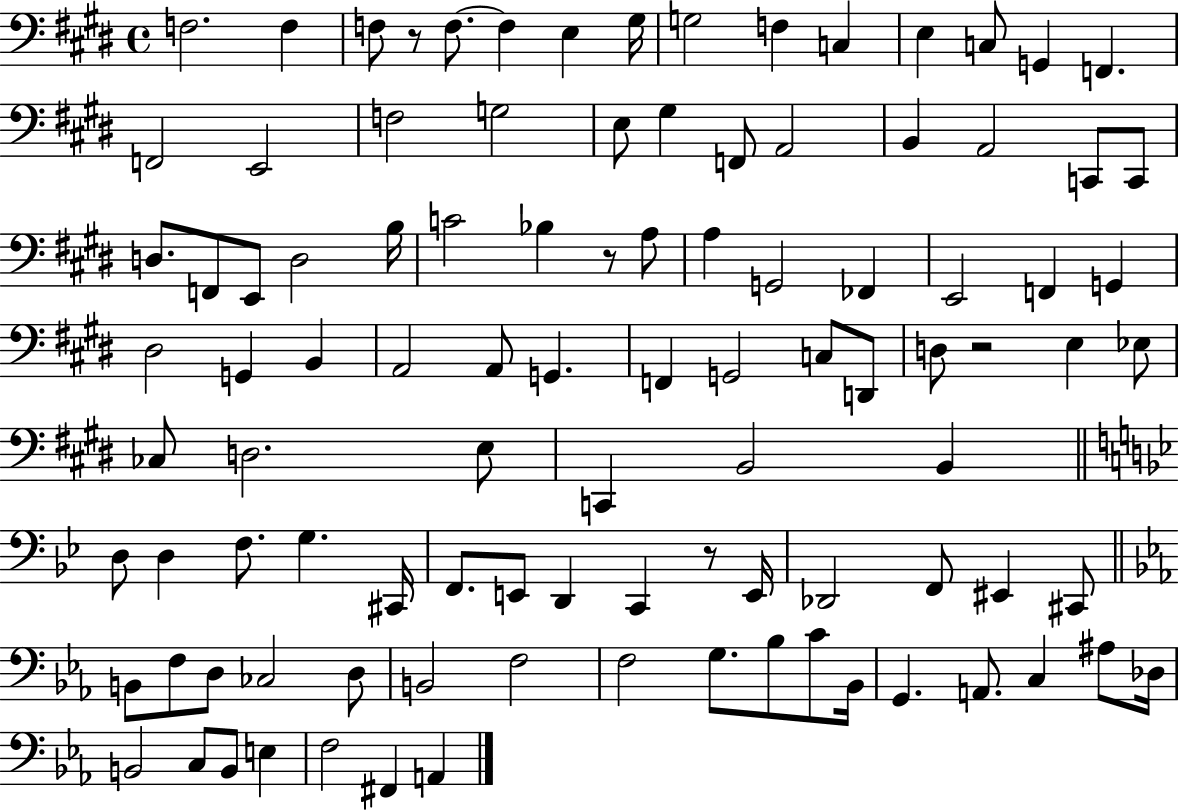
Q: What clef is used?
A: bass